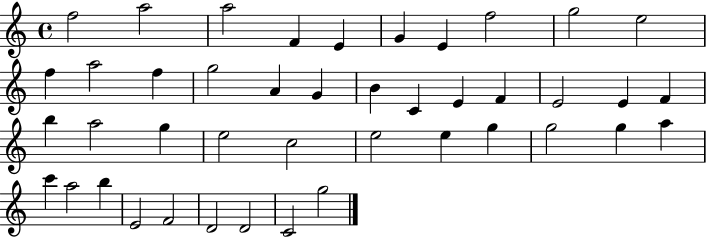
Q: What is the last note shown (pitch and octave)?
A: G5